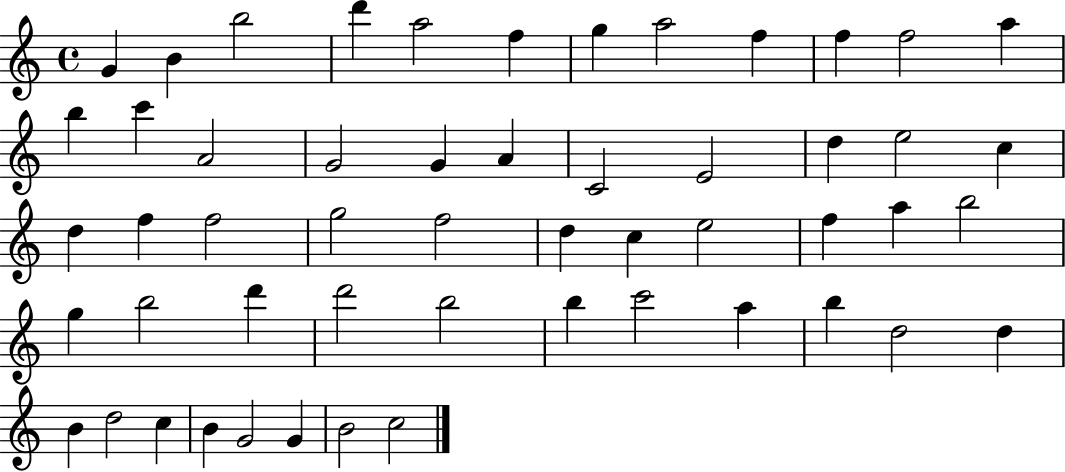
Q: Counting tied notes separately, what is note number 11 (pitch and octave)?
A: F5